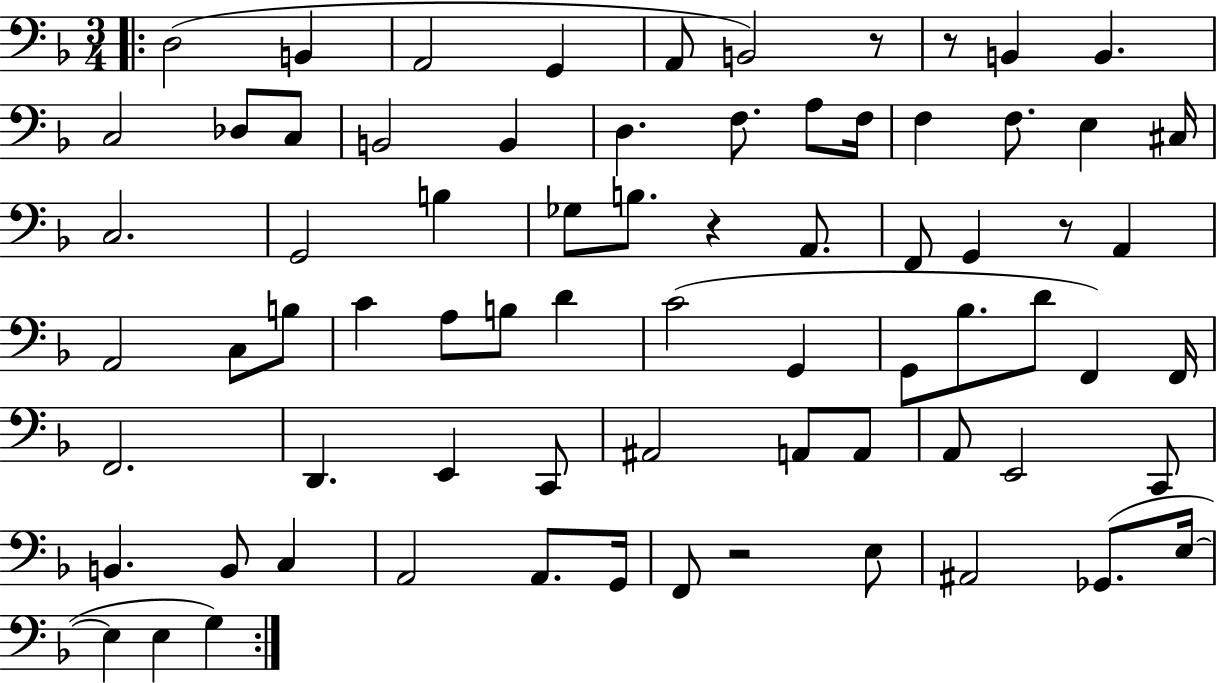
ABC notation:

X:1
T:
M:3/4
L:1/8
K:F clef=bass
|: (D,4 =B,,2 | A,,4 G,,2 | A,, =B,,4) z | z =B,,2 =B,,3 |
C,4 _D, C, | =B,,4 =B,,2 | D,3 F,3/2 A, F,/2 | F,2 F,3/2 E,2 ^C,/2 |
C,6 | G,,4 =B,2 | _G, =B,3/2 z2 A,,3/2 | F,, G,,2 z A,,2 |
A,,4 C, =B, | C2 A, =B, D2 | (C4 G,,2 | G,, B,3/2 D F,,2) F,,/2 |
F,,6 | D,,3 E,,2 C,, | ^A,,4 =A,, =A,, | A,, E,,4 C,, |
=B,,3 =B,, C,2 | A,,4 A,,3/2 G,,/2 | F,, z4 E, | ^A,,4 (_G,,3/2 E,/2- |
E,2 E,2 G,2) :|